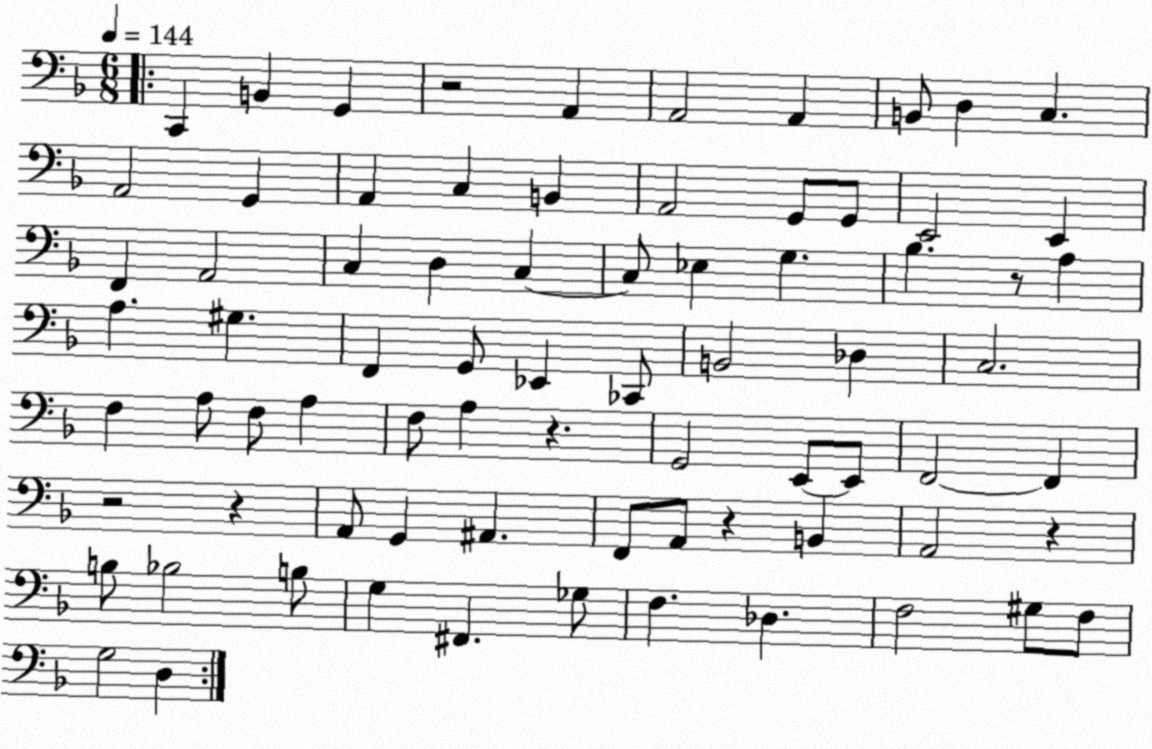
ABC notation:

X:1
T:
M:6/8
L:1/8
Q:1/4=144
K:F clef=bass
|: C,,2 =B,,2 G,,2 | z4 A,,2 | A,,4 A,,2 | =B,, D,2 C,3 |
A,,4 G,,2 | A,,2 C,2 =B,,2 | A,,4 G,, G,, | E,,4 E,,2 |
F,,2 A,,4 | C,2 D,2 C,2- | C, _E,2 G,3 | B,3 z A,2 |
A,3 ^G,3 | F,,2 G,, _E,,2 _C,, | =B,,4 _D,2 | C,6 |
F,2 A, F, A,2 | F, A,2 z3 | G,,4 E,,- E,, | F,,4- F,,2 |
z4 z2 | A,, G,,2 ^A,,3 | F,, A,, z2 =B,,2 | A,,4 z2 |
=B, _B,4 =B, | G,2 ^F,,3 _G, | F,3 _D,3 | F,4 ^G, F, |
G,4 D,2 :|